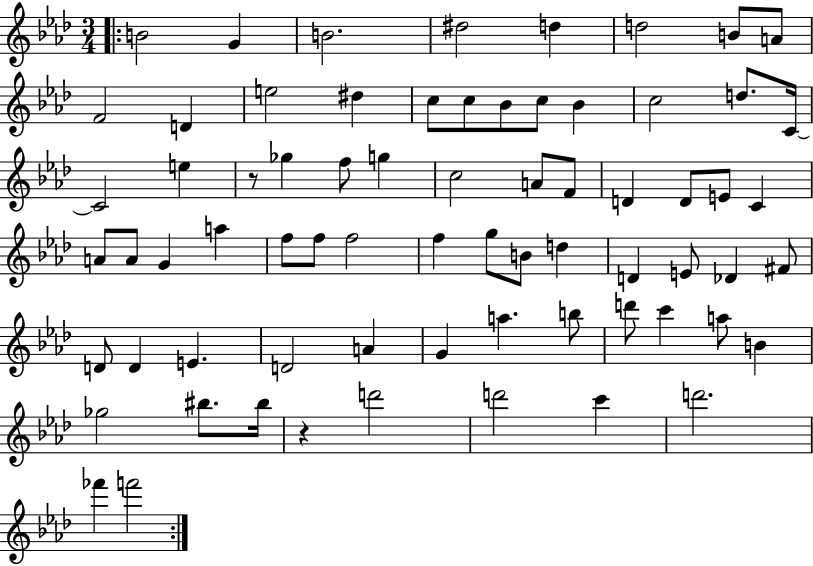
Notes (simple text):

B4/h G4/q B4/h. D#5/h D5/q D5/h B4/e A4/e F4/h D4/q E5/h D#5/q C5/e C5/e Bb4/e C5/e Bb4/q C5/h D5/e. C4/s C4/h E5/q R/e Gb5/q F5/e G5/q C5/h A4/e F4/e D4/q D4/e E4/e C4/q A4/e A4/e G4/q A5/q F5/e F5/e F5/h F5/q G5/e B4/e D5/q D4/q E4/e Db4/q F#4/e D4/e D4/q E4/q. D4/h A4/q G4/q A5/q. B5/e D6/e C6/q A5/e B4/q Gb5/h B#5/e. B#5/s R/q D6/h D6/h C6/q D6/h. Fb6/q F6/h